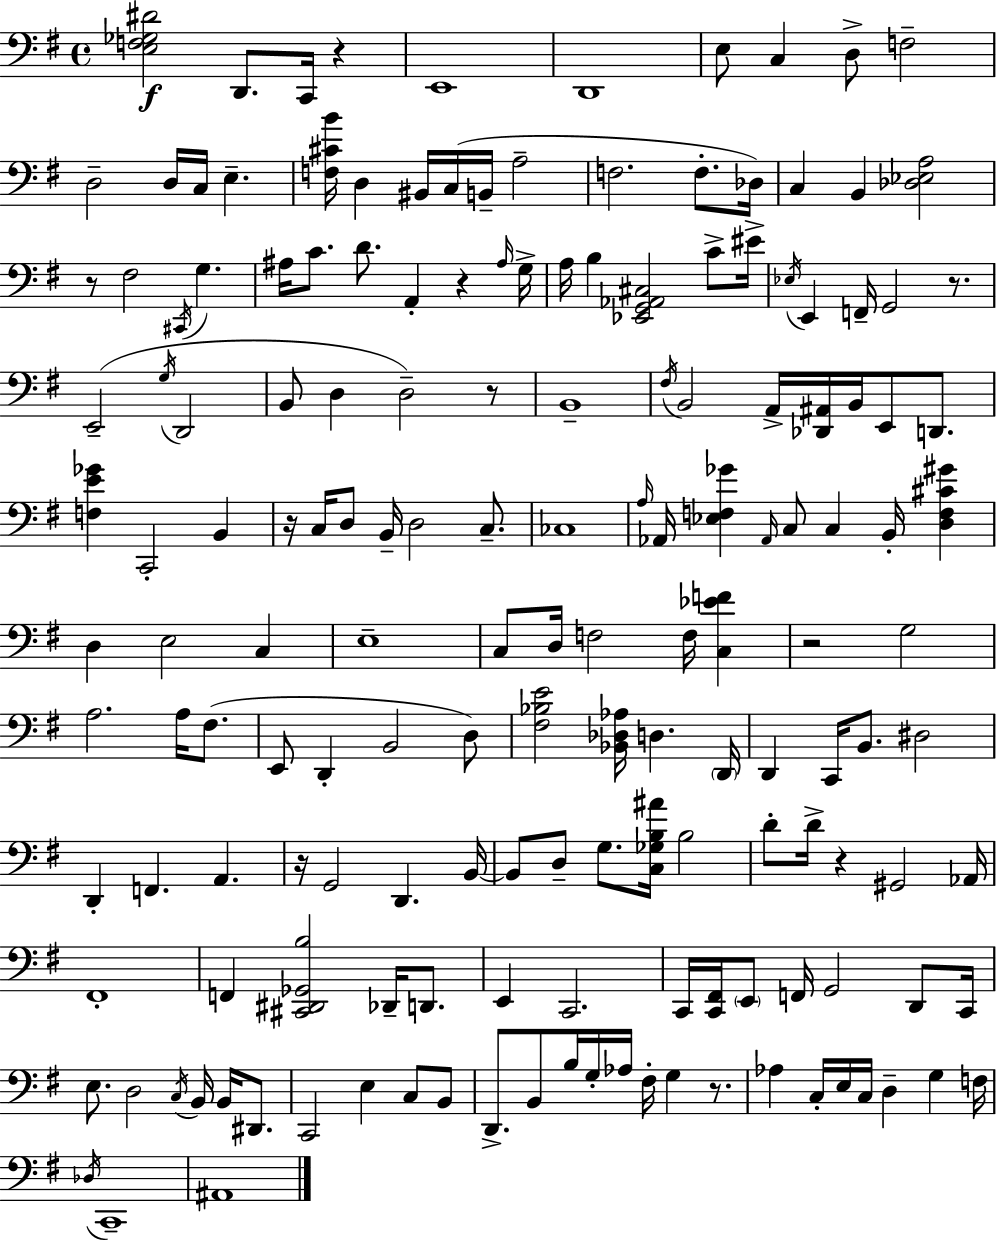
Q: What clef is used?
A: bass